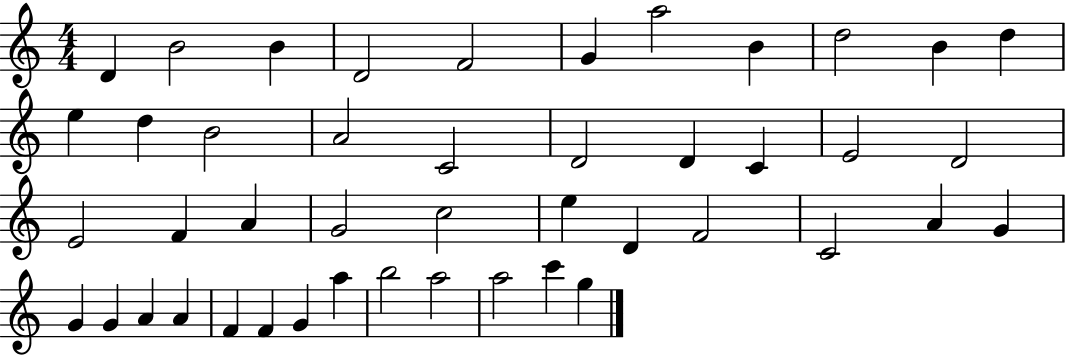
D4/q B4/h B4/q D4/h F4/h G4/q A5/h B4/q D5/h B4/q D5/q E5/q D5/q B4/h A4/h C4/h D4/h D4/q C4/q E4/h D4/h E4/h F4/q A4/q G4/h C5/h E5/q D4/q F4/h C4/h A4/q G4/q G4/q G4/q A4/q A4/q F4/q F4/q G4/q A5/q B5/h A5/h A5/h C6/q G5/q